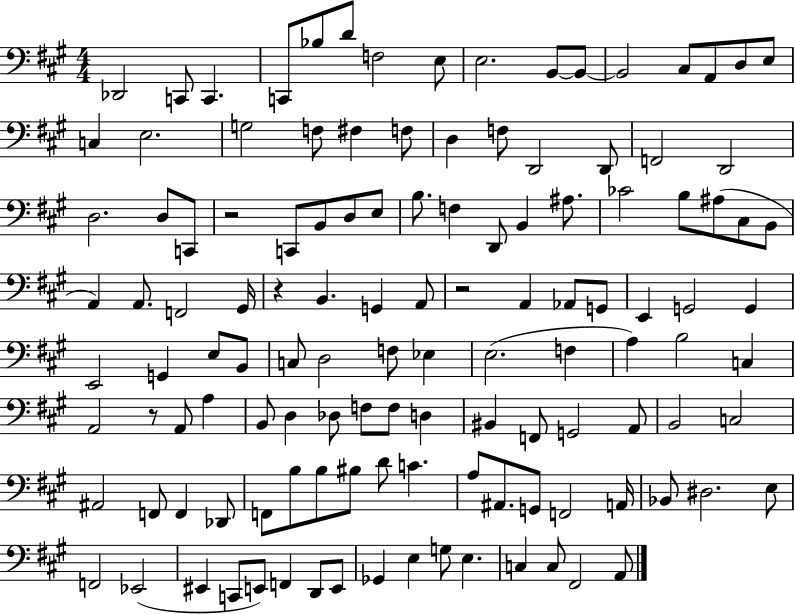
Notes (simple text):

Db2/h C2/e C2/q. C2/e Bb3/e D4/e F3/h E3/e E3/h. B2/e B2/e B2/h C#3/e A2/e D3/e E3/e C3/q E3/h. G3/h F3/e F#3/q F3/e D3/q F3/e D2/h D2/e F2/h D2/h D3/h. D3/e C2/e R/h C2/e B2/e D3/e E3/e B3/e. F3/q D2/e B2/q A#3/e. Cb4/h B3/e A#3/e C#3/e B2/e A2/q A2/e. F2/h G#2/s R/q B2/q. G2/q A2/e R/h A2/q Ab2/e G2/e E2/q G2/h G2/q E2/h G2/q E3/e B2/e C3/e D3/h F3/e Eb3/q E3/h. F3/q A3/q B3/h C3/q A2/h R/e A2/e A3/q B2/e D3/q Db3/e F3/e F3/e D3/q B#2/q F2/e G2/h A2/e B2/h C3/h A#2/h F2/e F2/q Db2/e F2/e B3/e B3/e B#3/e D4/e C4/q. A3/e A#2/e. G2/e F2/h A2/s Bb2/e D#3/h. E3/e F2/h Eb2/h E#2/q C2/e E2/e F2/q D2/e E2/e Gb2/q E3/q G3/e E3/q. C3/q C3/e F#2/h A2/e